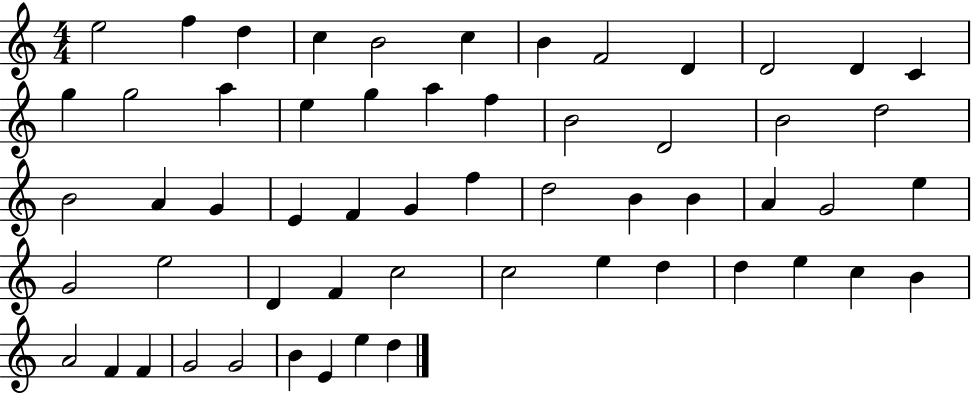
E5/h F5/q D5/q C5/q B4/h C5/q B4/q F4/h D4/q D4/h D4/q C4/q G5/q G5/h A5/q E5/q G5/q A5/q F5/q B4/h D4/h B4/h D5/h B4/h A4/q G4/q E4/q F4/q G4/q F5/q D5/h B4/q B4/q A4/q G4/h E5/q G4/h E5/h D4/q F4/q C5/h C5/h E5/q D5/q D5/q E5/q C5/q B4/q A4/h F4/q F4/q G4/h G4/h B4/q E4/q E5/q D5/q